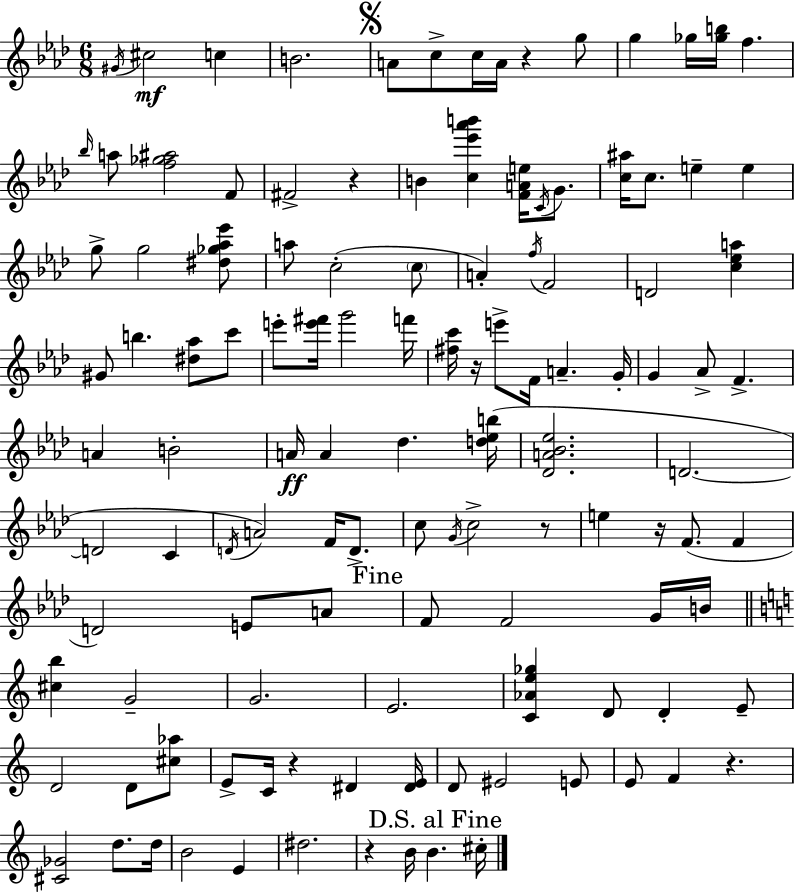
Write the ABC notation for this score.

X:1
T:
M:6/8
L:1/8
K:Fm
{/^G/2} !mf!^c4 =c2 | =B6 !segno!| =A !accent!c c/2 =A/2 z2 g | g2 _g/2 [_g=b]/2 f3 |
{b/2} =a [f_g^a]4 F | !accent!^F4 z2 | =B2 [ce'a'=b']2 [F=A=e]/2 {/C/2} G3/2 | [c^a]/2 c3/2 !tenuto!=e2 =e2 |
!accent!g g4 [^d_gae'] | =a (.c4 c | .=A2) {/f/2} F4 | =D4 [ce=a]2 |
^G =b3 [^da] c' | .=e' [=e'^f']/2 g'4 =f'/2 | [^fc']/2 z/2 !accent!=e' =F/2 !tenuto!=A3 .G/2 | G2 !accent!A !accent!F3 |
=A2 .=B4 | !ff!=A/2 =A2 d3 ([=de=b]/2 | [D=ABe]6 | =D6- |
=D4 C2 | {/=D/2} =A4) F/2 !accent!=D3/2 | c {/G/2} !accent!c4 z | =e2 z/2 (F3/2 F2 |
=D4) =E =A "^Fine"| F F4 G/2 =B/2 ||
K:C
[^cb]2 !tenuto!G4 | G6 | E6 | [C_Ae_g]2 D .D2 !tenuto!E |
D4 D [^c_a] | !accent!E C/2 z2 ^D2 [^DE]/2 | D ^E4 =E | E F2 z3 |
[^C_G]4 d3/2 d/2 | B4 E2 | ^d6 | z2 B/2 B3 .^c/2 "^D.S. al Fine"|]